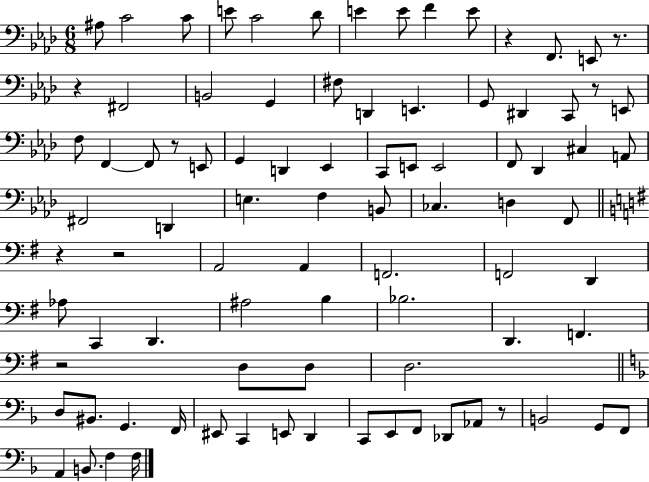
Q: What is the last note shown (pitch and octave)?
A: F3